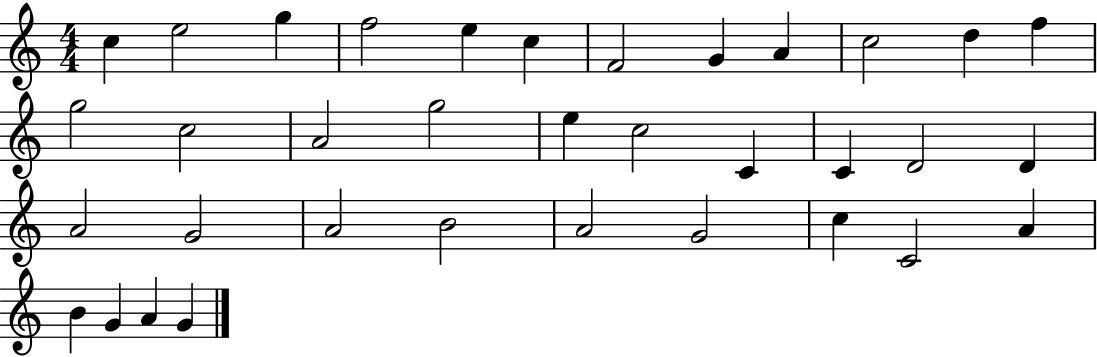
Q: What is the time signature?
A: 4/4